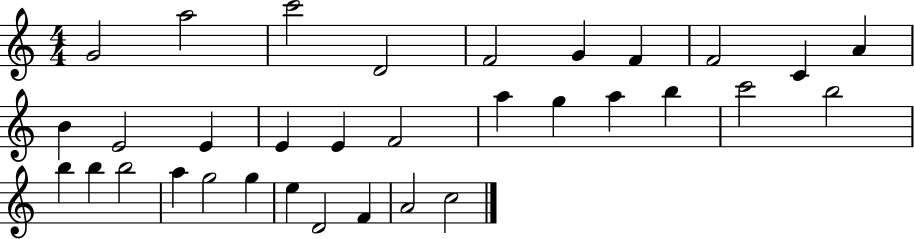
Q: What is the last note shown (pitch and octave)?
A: C5